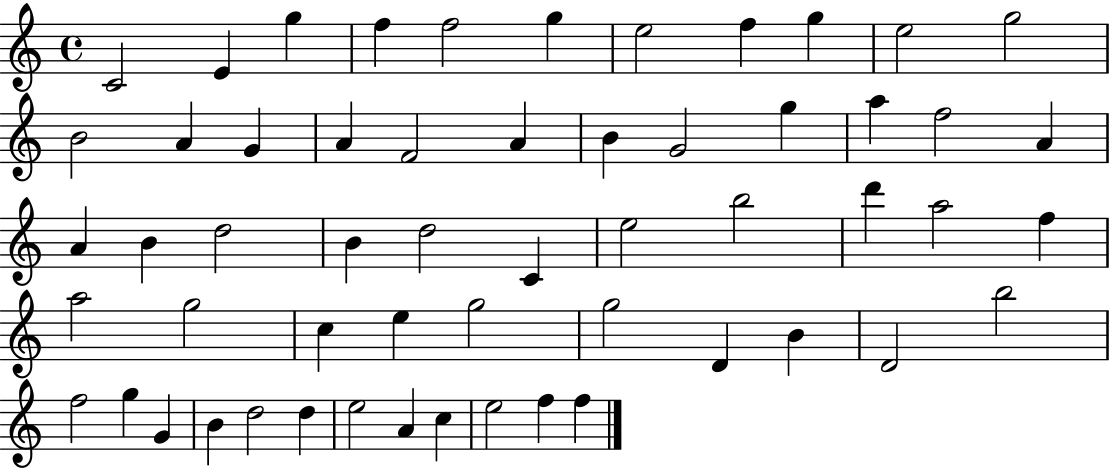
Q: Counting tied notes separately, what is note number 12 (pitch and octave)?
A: B4